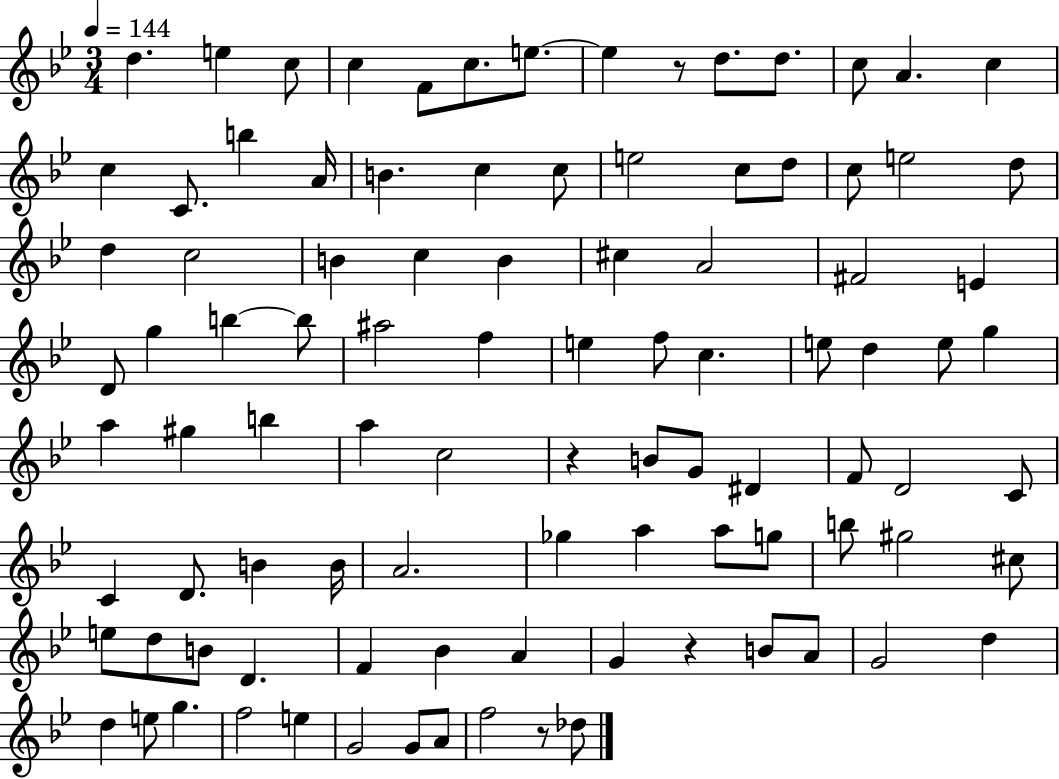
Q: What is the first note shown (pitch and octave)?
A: D5